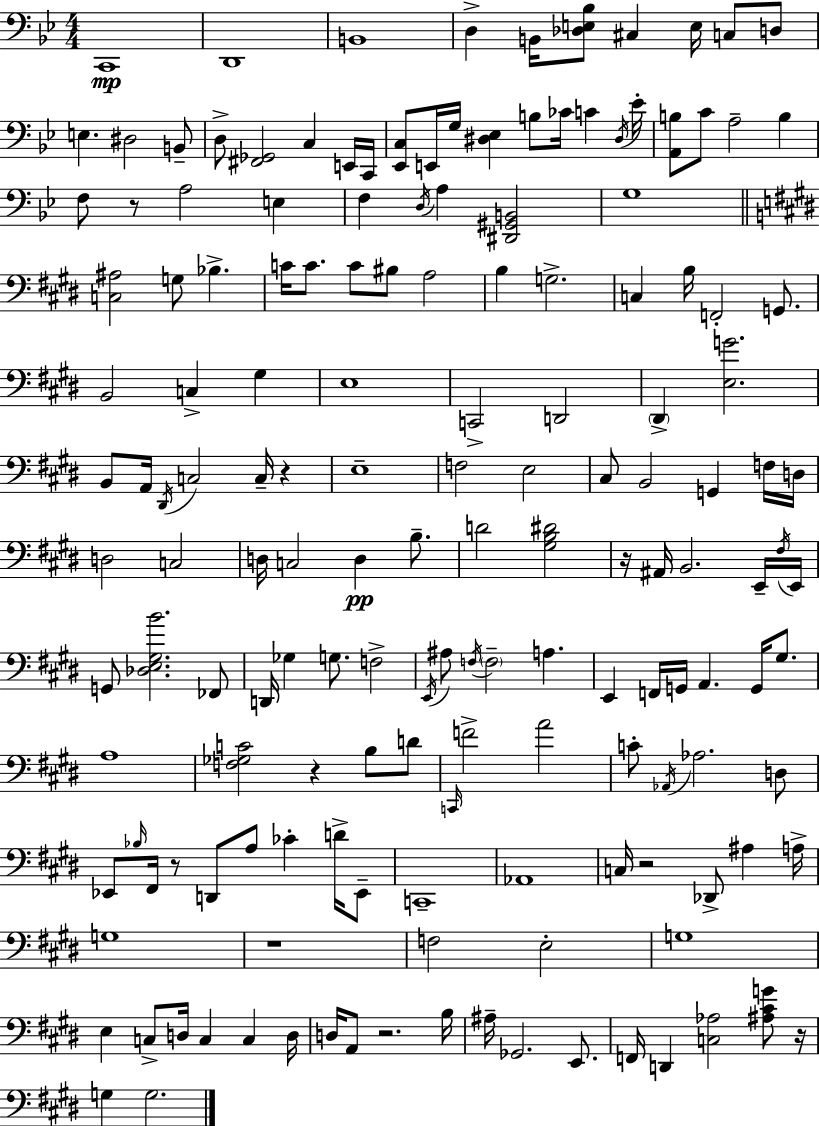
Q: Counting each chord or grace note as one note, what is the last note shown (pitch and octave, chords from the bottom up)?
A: G3